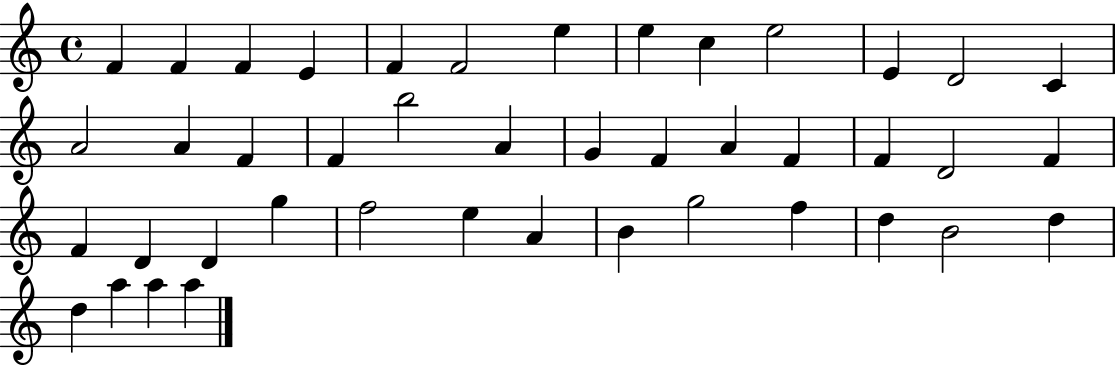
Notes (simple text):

F4/q F4/q F4/q E4/q F4/q F4/h E5/q E5/q C5/q E5/h E4/q D4/h C4/q A4/h A4/q F4/q F4/q B5/h A4/q G4/q F4/q A4/q F4/q F4/q D4/h F4/q F4/q D4/q D4/q G5/q F5/h E5/q A4/q B4/q G5/h F5/q D5/q B4/h D5/q D5/q A5/q A5/q A5/q